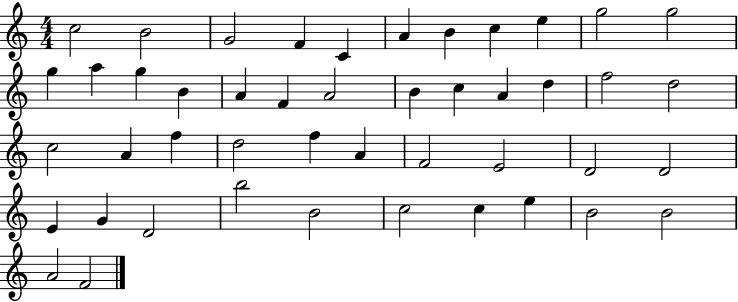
C5/h B4/h G4/h F4/q C4/q A4/q B4/q C5/q E5/q G5/h G5/h G5/q A5/q G5/q B4/q A4/q F4/q A4/h B4/q C5/q A4/q D5/q F5/h D5/h C5/h A4/q F5/q D5/h F5/q A4/q F4/h E4/h D4/h D4/h E4/q G4/q D4/h B5/h B4/h C5/h C5/q E5/q B4/h B4/h A4/h F4/h